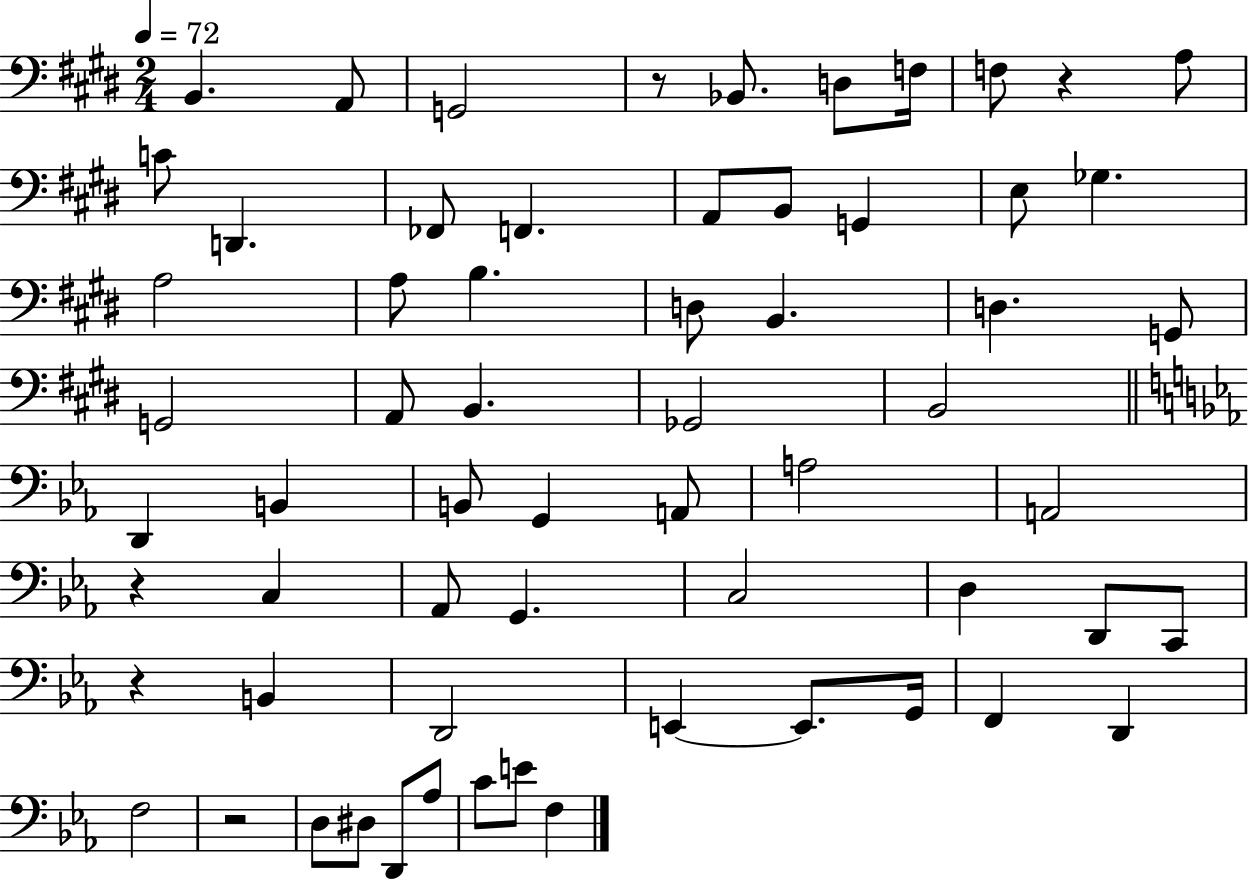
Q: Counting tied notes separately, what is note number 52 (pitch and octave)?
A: D3